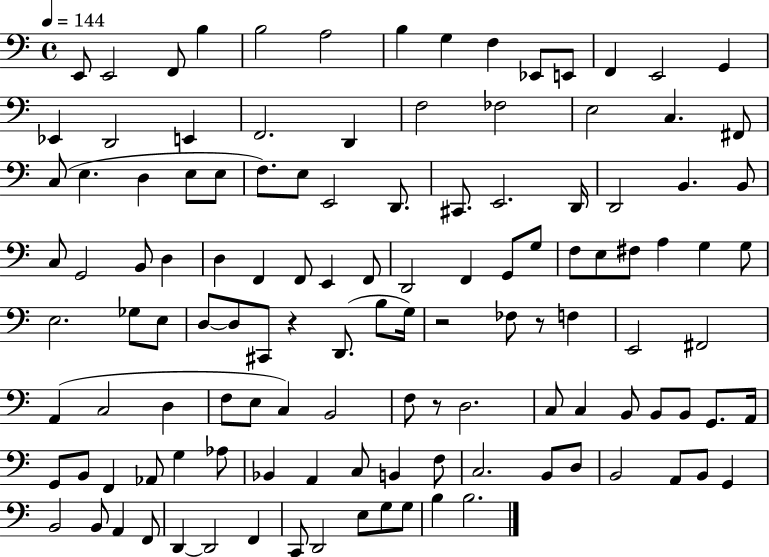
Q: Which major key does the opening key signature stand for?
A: C major